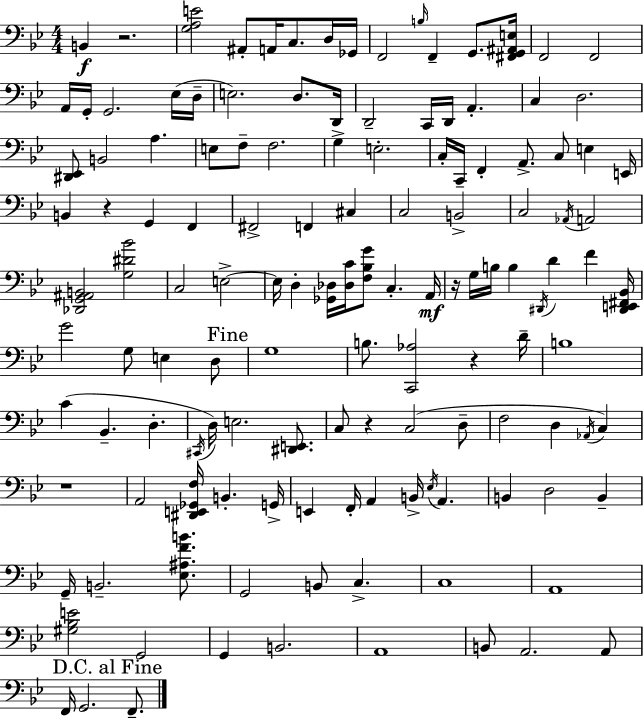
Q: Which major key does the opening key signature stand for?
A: Bb major